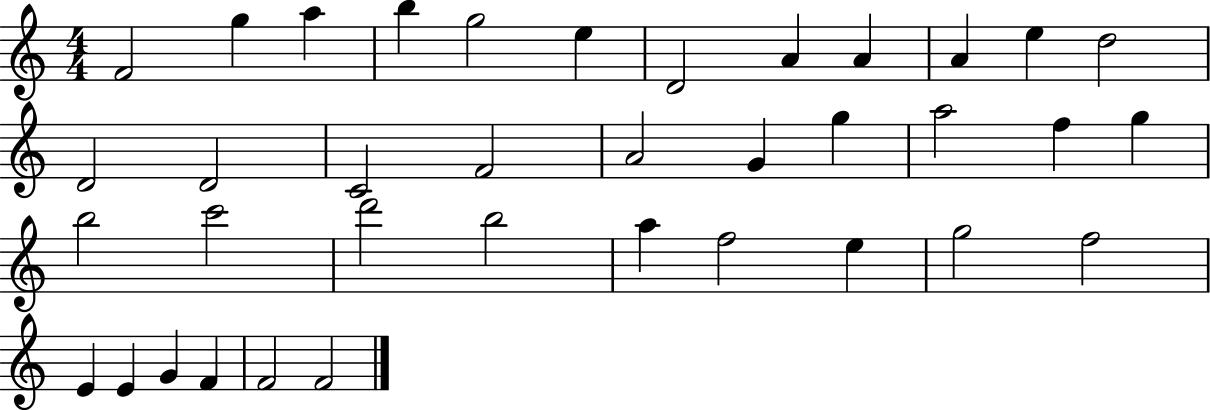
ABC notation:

X:1
T:
M:4/4
L:1/8
K:C
F4 g2 a2 | b2 g4 e2 | D4 A2 A2 | A2 e2 d4 |
D4 D4 | C4 F4 | A4 G2 g2 | a4 f2 g2 |
b4 c'4 | d'4 b4 | a2 f4 e2 | g4 f4 |
E2 E2 G2 F2 | F4 F4 |]